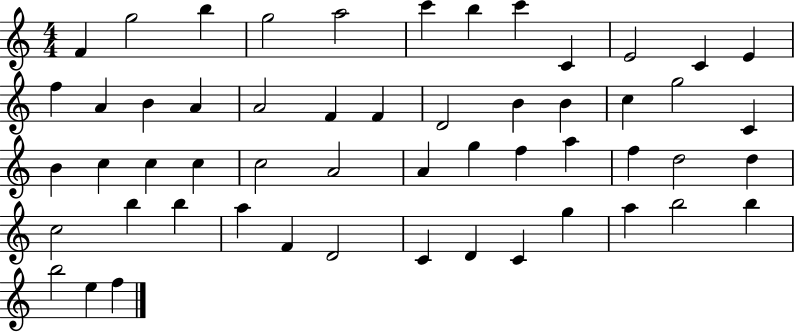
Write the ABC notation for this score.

X:1
T:
M:4/4
L:1/8
K:C
F2 g4 b2 | g4 a4 | c'2 b2 c'2 C2 | E4 C2 E2 |
f2 A2 B2 A2 | A4 F2 F2 | D4 B2 B2 | c2 g4 C2 |
B2 c2 c2 c2 | c4 A4 | A2 g2 f2 a2 | f2 d4 d2 |
c4 b2 b2 | a2 F2 D4 | C2 D2 C2 g2 | a2 b4 b2 |
b4 e2 f2 |]